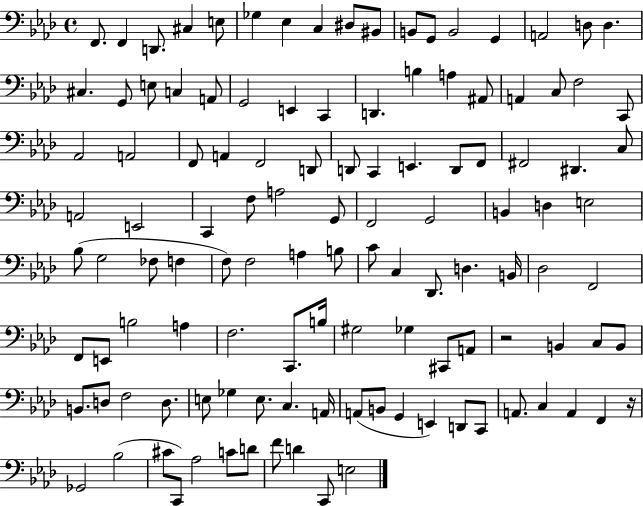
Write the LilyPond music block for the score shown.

{
  \clef bass
  \time 4/4
  \defaultTimeSignature
  \key aes \major
  f,8. f,4 d,8. cis4 e8 | ges4 ees4 c4 dis8 bis,8 | b,8 g,8 b,2 g,4 | a,2 d8 d4. | \break cis4. g,8 e8 c4 a,8 | g,2 e,4 c,4 | d,4. b4 a4 ais,8 | a,4 c8 f2 c,8 | \break aes,2 a,2 | f,8 a,4 f,2 d,8 | d,8 c,4 e,4. d,8 f,8 | fis,2 dis,4. c8 | \break a,2 e,2 | c,4 f8 a2 g,8 | f,2 g,2 | b,4 d4 e2 | \break bes8( g2 fes8 f4 | f8) f2 a4 b8 | c'8 c4 des,8. d4. b,16 | des2 f,2 | \break f,8 e,8 b2 a4 | f2. c,8. b16 | gis2 ges4 cis,8 a,8 | r2 b,4 c8 b,8 | \break b,8. d8 f2 d8. | e8 ges4 e8. c4. a,16 | a,8( b,8 g,4 e,4) d,8 c,8 | a,8. c4 a,4 f,4 r16 | \break ges,2 bes2( | cis'8 c,8) aes2 c'8 d'8 | f'8 d'4 c,8 e2 | \bar "|."
}